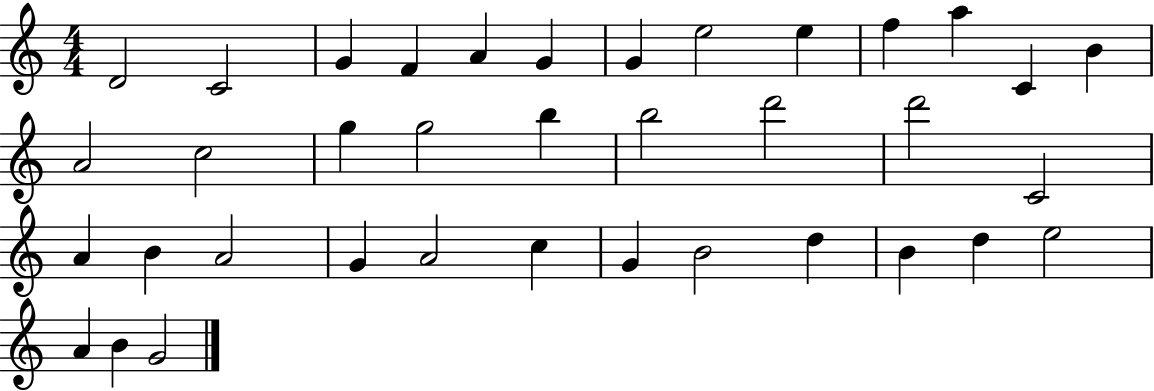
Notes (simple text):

D4/h C4/h G4/q F4/q A4/q G4/q G4/q E5/h E5/q F5/q A5/q C4/q B4/q A4/h C5/h G5/q G5/h B5/q B5/h D6/h D6/h C4/h A4/q B4/q A4/h G4/q A4/h C5/q G4/q B4/h D5/q B4/q D5/q E5/h A4/q B4/q G4/h